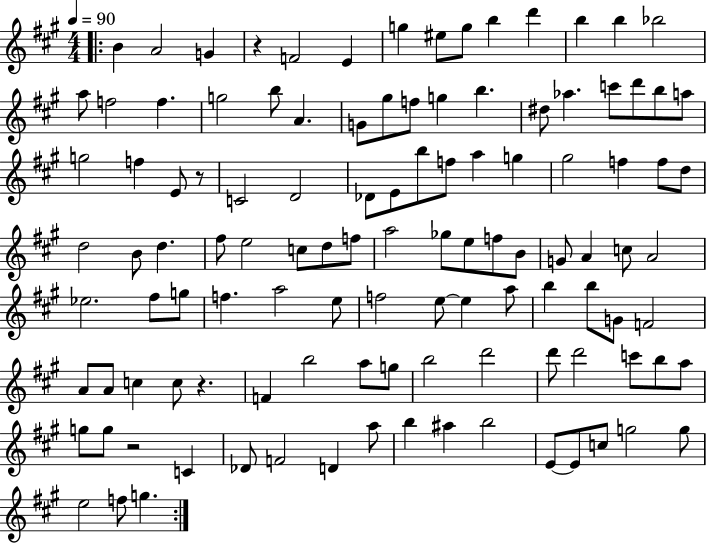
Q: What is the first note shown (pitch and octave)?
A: B4